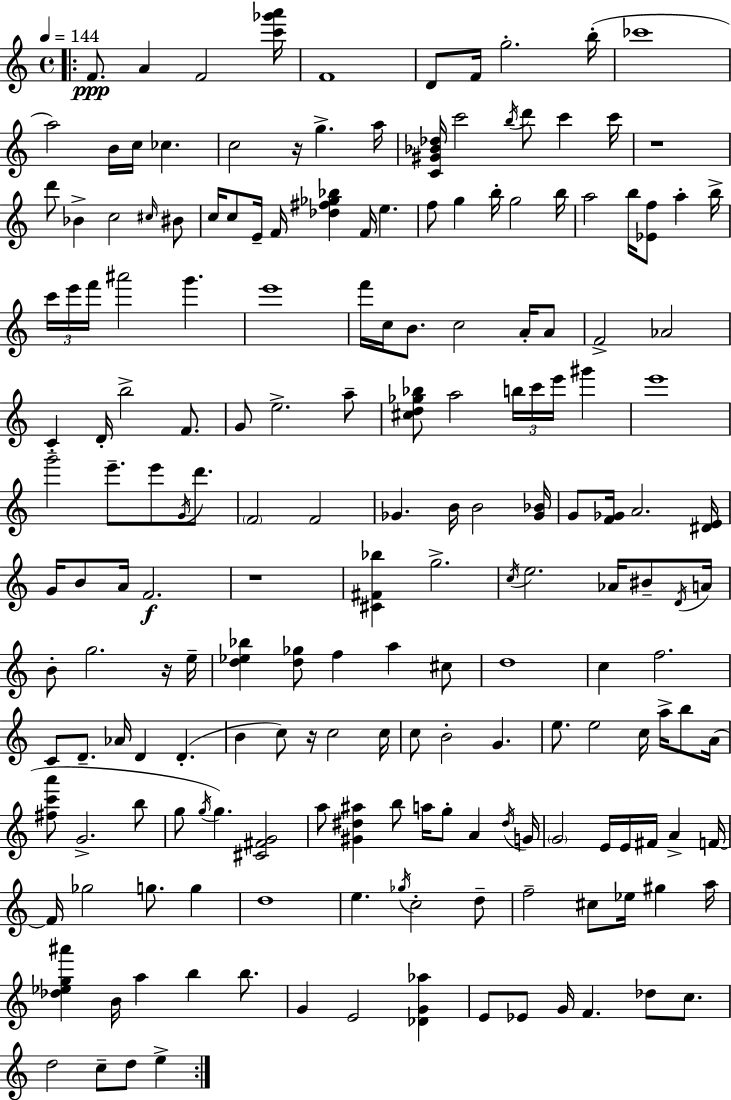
X:1
T:
M:C
L:1/8
Q:1/4=144
K:C
|: !ppp!F3/2 A2 F4 [c'_g'a']/2 | F8 | D F/2 .g6 (.b/2 | _c'8 |
a4) B/2 c/2 _c3 | c4 z/2 !accent!g3 a/2 | [C^G_B_d]/2 c'4 {/=b/2} =d' c'2 c'/2 | z8 |
d' !accent!_B2 c4 {^c/2} ^B | c/2 c !tenuto!E/2 F/2 [_d^f_g_b]2 =F/2 e3 | f g2 .b/2 g4 b/2 | a4 b/2 [_Ef] .a2 !accent!b/2 |
(3c'/2 e'/2 f'/2 ^a'4 g'3 | e'8 | f'/2 c/2 B3/2 c4 .A/2 A | !accent!F4 _A4 |
.C2 .D/2 !accent!b4 F3/2 | G !accent!e6 !tenuto!a | [^cd_g_b] a4 (3=b/2 =c'/2 e'/2 ^g'2 | e'8 |
!tenuto!g'4 !tenuto!e'3/2 e' {/G/2} d'3/2 | F4 F4 | _G3 B/2 B4 [_G_B]/2 | G [F_G]/2 A6 [^DE]/2 |
G/2 B A/2 !f!F6 | z8 | [^C^F_b]2 !accent!g6 | {/c/2} e6 _A/2 !tenuto!^B {/D/2} =A/2 |
.B g6 z/2 !tenuto!e/2 | [d_e_b]2 [d_g] f2 a2 ^c | d8 | c2 f6 |
C !tenuto!D3/2 _A/2 D2 (.D3 | B2 c) z/2 c4 c/2 | c .B4 G3 | e3/2 e4 c/2 !accent!a/2 b (A/2 |
[^fc'a'] !accent!G6 b | g {/g/2} g3) [^C^FG]4 | a [^G^d^a]2 b =a/2 .=g =A2 {/^d/2} =G/2 | G4 E/2 E/2 ^F/2 !accent!A2 =F/2- |
F/2 _g4 =g3/2 =g2 | d8 | e3 {/_g/2} .c4 !tenuto!d | !tenuto!f4 ^c _e/2 ^g2 a/2 |
[_d_eg^a']2 B/2 =a2 b2 b3/2 | G2 E4 [_DG_a]2 | E _E G/2 F3 _d c3/2 | d4 !tenuto!c d !accent!e2 :|